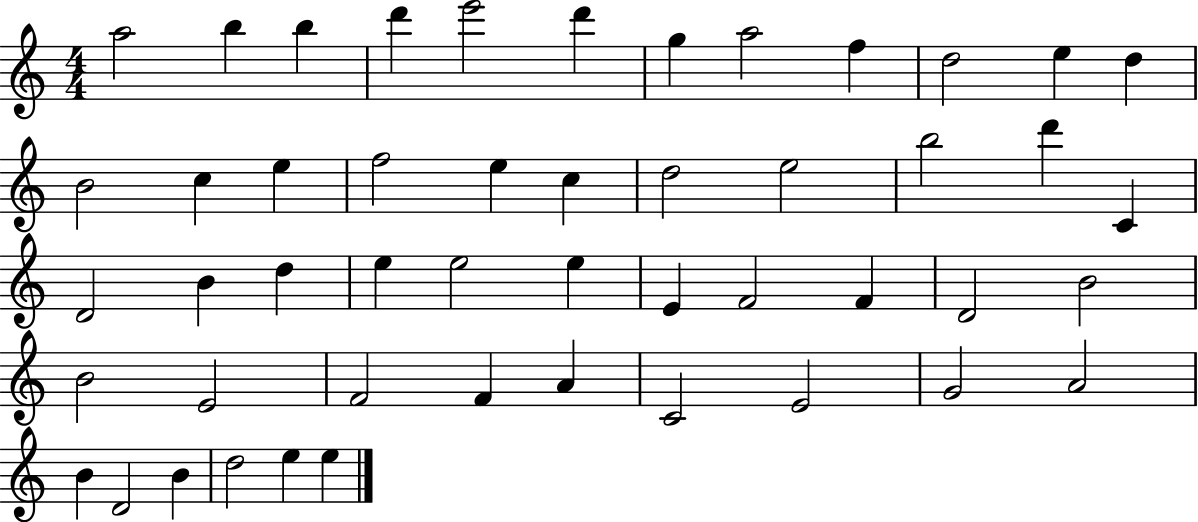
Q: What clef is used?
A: treble